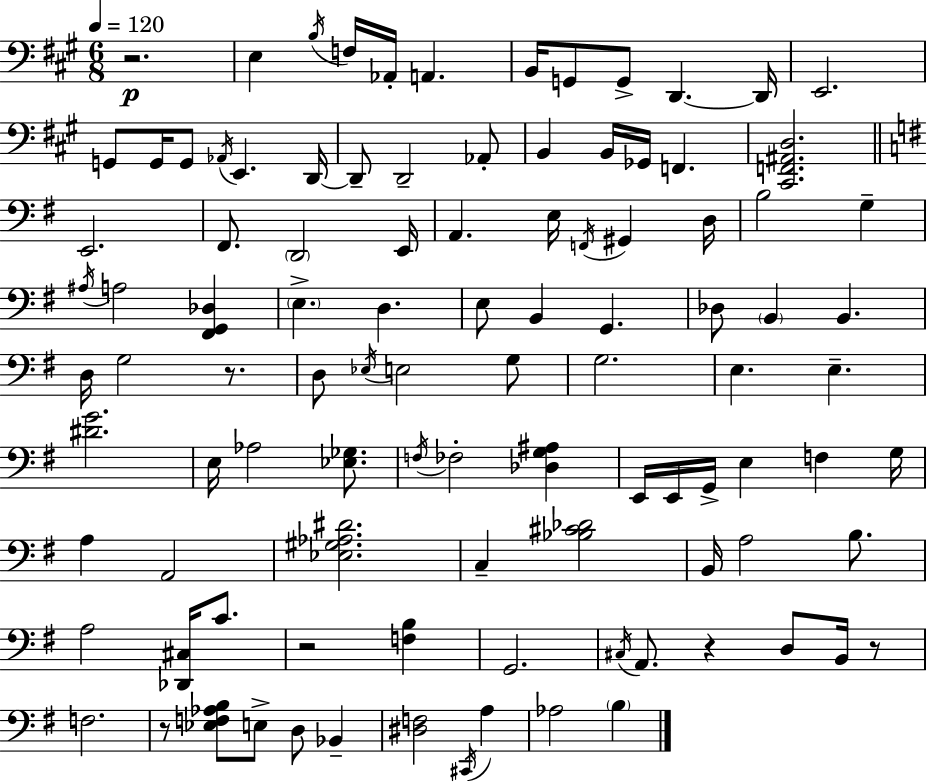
{
  \clef bass
  \numericTimeSignature
  \time 6/8
  \key a \major
  \tempo 4 = 120
  r2.\p | e4 \acciaccatura { b16 } f16 aes,16-. a,4. | b,16 g,8 g,8-> d,4.~ d,16 | e,2. | \break g,8 g,16 g,8 \acciaccatura { aes,16 } e,4. d,16~ | d,8-- d,2-- aes,8-. | b,4 b,16 ges,16 f,4. | <cis, f, ais, d>2. | \break \bar "||" \break \key g \major e,2. | fis,8. \parenthesize d,2 e,16 | a,4. e16 \acciaccatura { f,16 } gis,4 d16 | b2 g4-- | \break \acciaccatura { ais16 } a2 <fis, g, des>4 | \parenthesize e4.-> d4. | e8 b,4 g,4. | des8 \parenthesize b,4 b,4. | \break d16 g2 r8. | d8 \acciaccatura { ees16 } e2 g8 | g2. | e4. e4.-- | \break <dis' g'>2. | e16 aes2 <ees ges>8. | \acciaccatura { f16 } fes2-. <des g ais>4 | e,16 e,16 g,16-> e4 f4 g16 | \break a4 a,2 | <ees gis aes dis'>2. | c4-- <bes cis' des'>2 | b,16 a2 b8. | \break a2 <des, cis>16 c'8. | r2 <f b>4 | g,2. | \acciaccatura { cis16 } a,8. r4 d8 b,16 r8 | \break f2. | r8 <ees f aes b>8 e8-> d8 bes,4-- | <dis f>2 \acciaccatura { cis,16 } a4 | aes2 \parenthesize b4 | \break \bar "|."
}